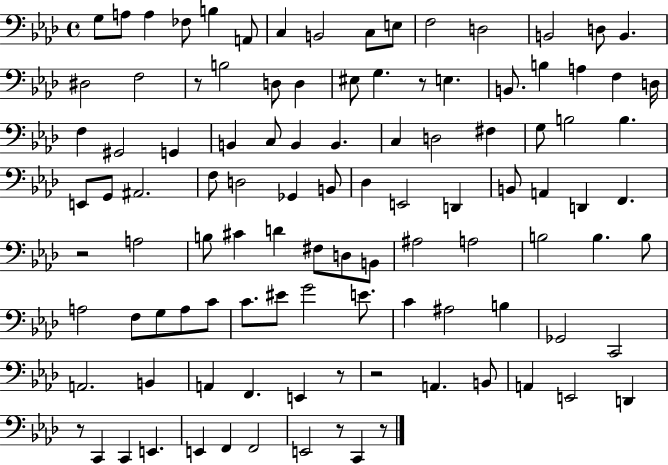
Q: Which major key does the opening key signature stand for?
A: Ab major